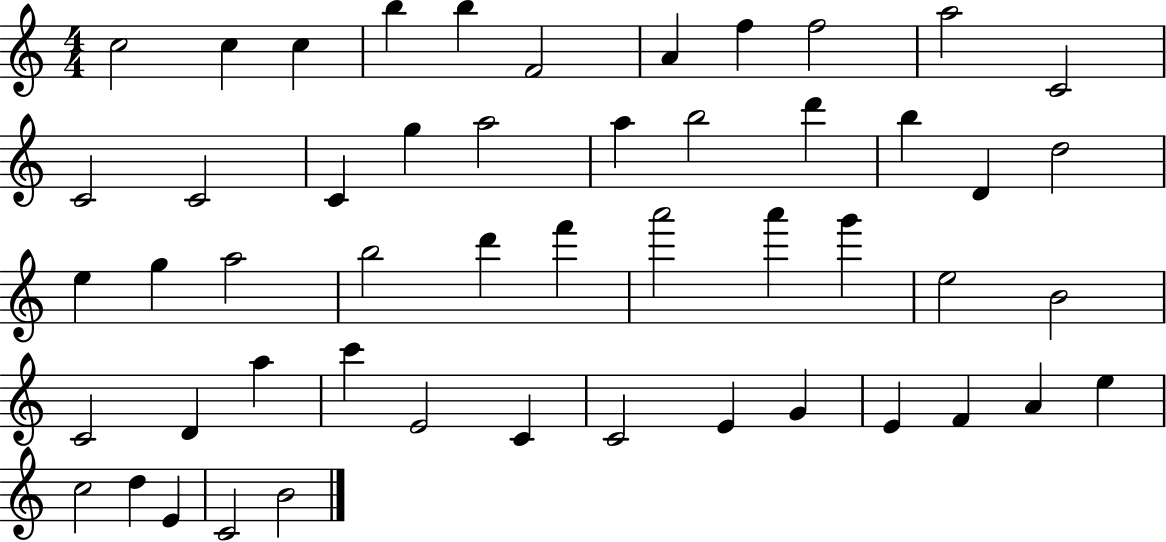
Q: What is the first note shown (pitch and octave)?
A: C5